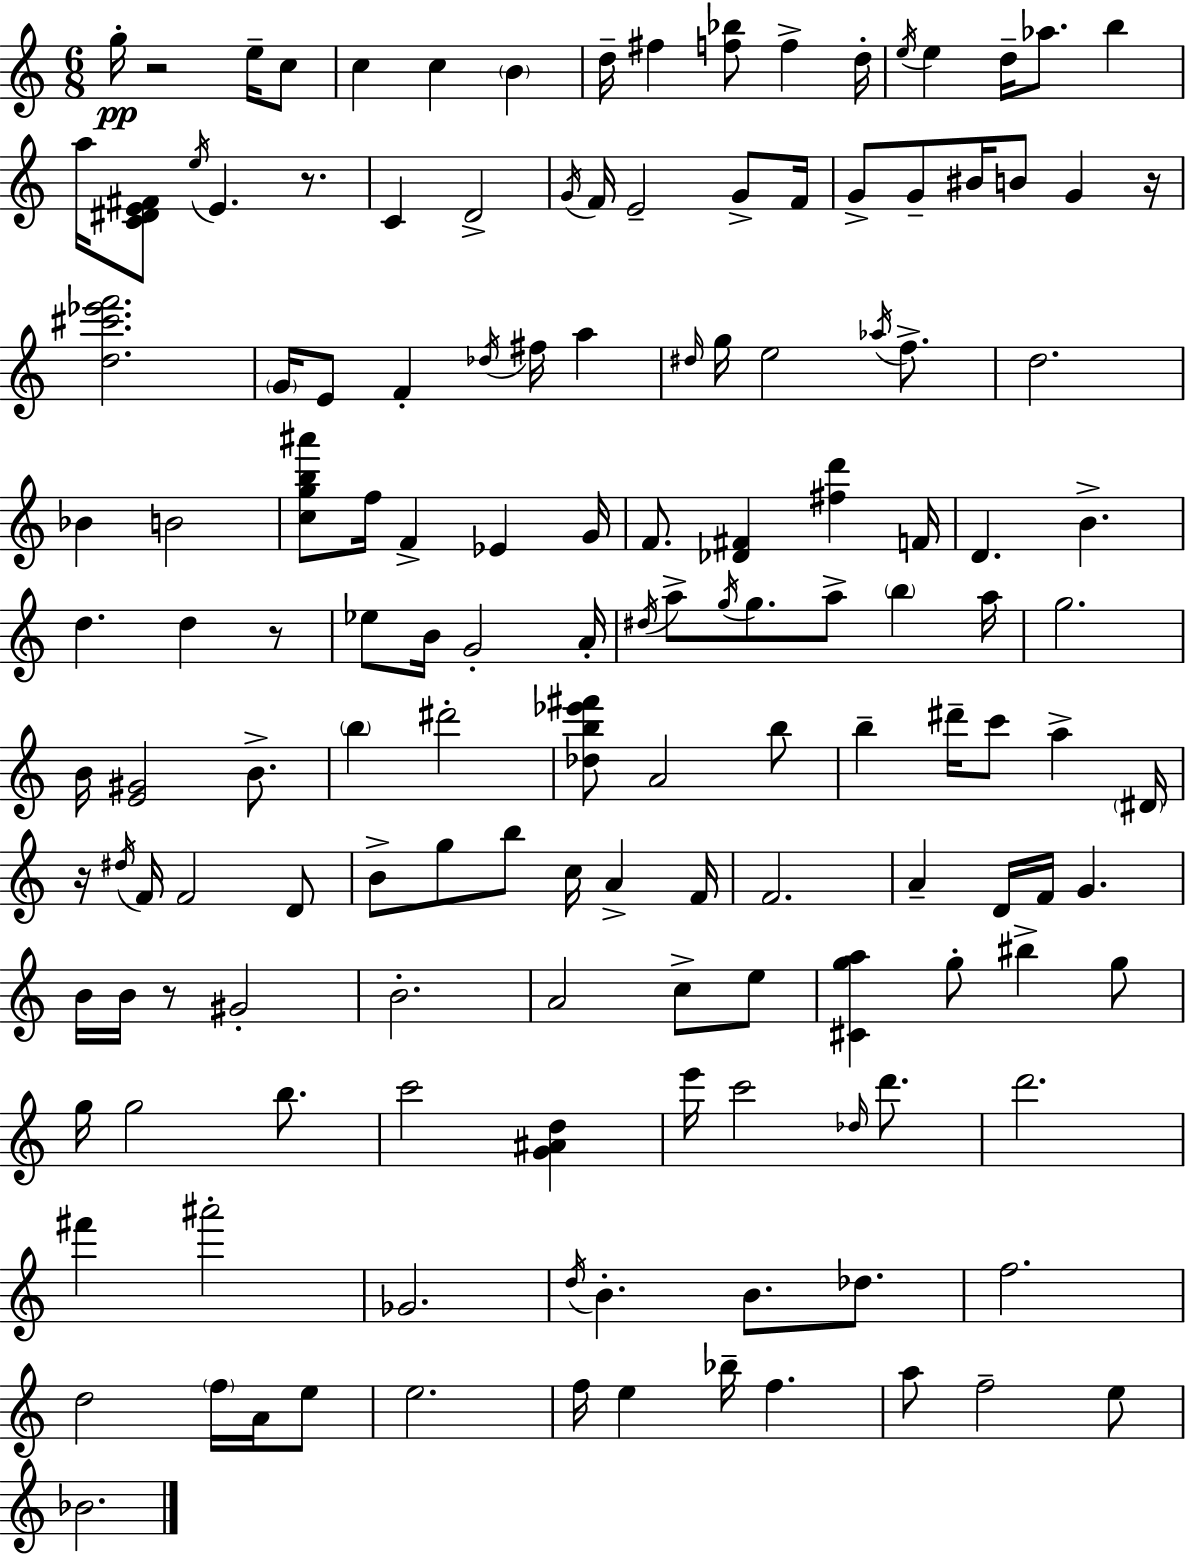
{
  \clef treble
  \numericTimeSignature
  \time 6/8
  \key c \major
  g''16-.\pp r2 e''16-- c''8 | c''4 c''4 \parenthesize b'4 | d''16-- fis''4 <f'' bes''>8 f''4-> d''16-. | \acciaccatura { e''16 } e''4 d''16-- aes''8. b''4 | \break a''16 <c' dis' e' fis'>8 \acciaccatura { e''16 } e'4. r8. | c'4 d'2-> | \acciaccatura { g'16 } f'16 e'2-- g'8-> f'16 | g'8-> g'8-- bis'16 b'8 g'4 r16 | \break <d'' cis''' ees''' f'''>2. | \parenthesize g'16 e'8 f'4-. \acciaccatura { des''16 } fis''16 a''4 | \grace { dis''16 } g''16 e''2 \acciaccatura { aes''16 } f''8.-> | d''2. | \break bes'4 b'2 | <c'' g'' b'' ais'''>8 f''16 f'4-> ees'4 g'16 | f'8. <des' fis'>4 <fis'' d'''>4 f'16 | d'4. b'4.-> | \break d''4. d''4 r8 | ees''8 b'16 g'2-. a'16-. | \acciaccatura { dis''16 } a''8-> \acciaccatura { g''16 } g''8. a''8-> \parenthesize b''4 a''16 | g''2. | \break b'16 <e' gis'>2 b'8.-> | \parenthesize b''4 dis'''2-. | <des'' b'' ees''' fis'''>8 a'2 b''8 | b''4-- dis'''16-- c'''8 a''4-> \parenthesize dis'16 | \break r16 \acciaccatura { dis''16 } f'16 f'2 d'8 | b'8-> g''8 b''8 c''16 a'4-> f'16 | f'2. | a'4-- d'16 f'16 g'4. | \break b'16 b'16 r8 gis'2-. | b'2.-. | a'2 c''8-> e''8 | <cis' g'' a''>4 g''8-. bis''4-> g''8 | \break g''16 g''2 b''8. | c'''2 <g' ais' d''>4 | e'''16 c'''2 \grace { des''16 } d'''8. | d'''2. | \break fis'''4 ais'''2-. | ges'2. | \acciaccatura { d''16 } b'4.-. b'8. des''8. | f''2. | \break d''2 \parenthesize f''16 a'16 e''8 | e''2. | f''16 e''4 bes''16-- f''4. | a''8 f''2-- e''8 | \break bes'2. | \bar "|."
}